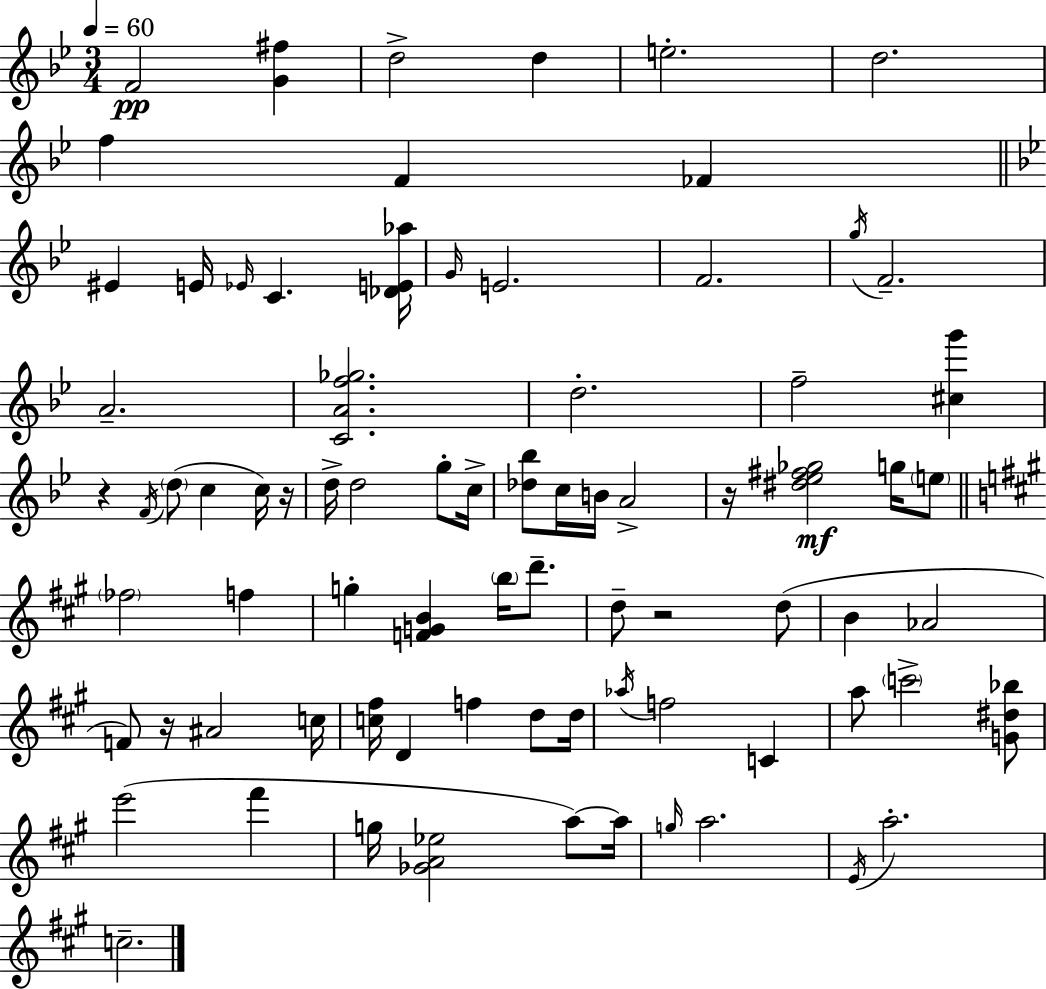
{
  \clef treble
  \numericTimeSignature
  \time 3/4
  \key bes \major
  \tempo 4 = 60
  f'2\pp <g' fis''>4 | d''2-> d''4 | e''2.-. | d''2. | \break f''4 f'4 fes'4 | \bar "||" \break \key g \minor eis'4 e'16 \grace { ees'16 } c'4. <des' e' aes''>16 | \grace { g'16 } e'2. | f'2. | \acciaccatura { g''16 } f'2.-- | \break a'2.-- | <c' a' f'' ges''>2. | d''2.-. | f''2-- <cis'' g'''>4 | \break r4 \acciaccatura { f'16 }( \parenthesize d''8 c''4 c''16) r16 | d''16-> d''2 g''8-. c''16-> | <des'' bes''>8 c''16 b'16 a'2-> | r16 <dis'' ees'' fis'' ges''>2\mf g''16 \parenthesize e''8 | \break \bar "||" \break \key a \major \parenthesize fes''2 f''4 | g''4-. <f' g' b'>4 \parenthesize b''16 d'''8.-- | d''8-- r2 d''8( | b'4 aes'2 | \break f'8) r16 ais'2 c''16 | <c'' fis''>16 d'4 f''4 d''8 d''16 | \acciaccatura { aes''16 } f''2 c'4 | a''8 \parenthesize c'''2-> <g' dis'' bes''>8 | \break e'''2( fis'''4 | g''16 <ges' a' ees''>2 a''8~) a''16 | \grace { g''16 } a''2. | \acciaccatura { e'16 } a''2.-. | \break c''2.-- | \bar "|."
}